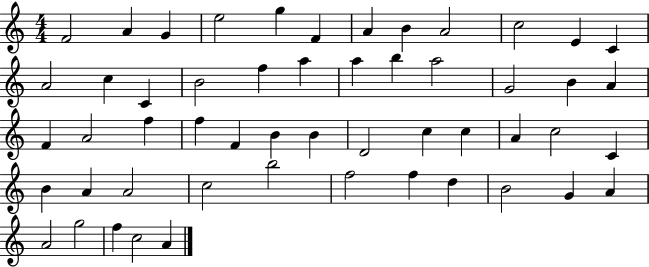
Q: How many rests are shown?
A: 0